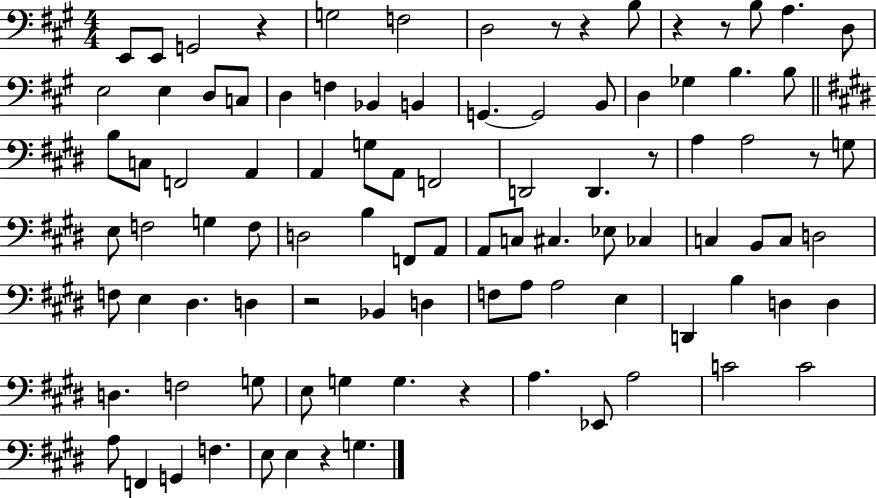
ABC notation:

X:1
T:
M:4/4
L:1/8
K:A clef=bass
E,, E,, =G,,4 z2 | =G,4 =F,4 | D,4 z z2 B, | z2 z B, A,3 D, |
E,4 E,2 D, =C, | D,2 =F,2 _B,,2 =B,,2 | =G,,3- =G,,4 B,, | D,2 _G,2 B,3 B, ||
K:E clef=bass
B, =C, =F,,4 A,,2 | A,,2 =G, A,, =F,,4 | =D,,4 =D,,3 z | A,2 A,4 z =G, |
E, =F,4 =G,2 =F, | =D,4 B,2 =F,, A,, | A,, =C, ^C,3 _E, _C,2 | =C,2 B,, =C, =D,4 |
=F, E,2 D,3 =D,2 | z4 _B,,2 =D,2 | =F, A, A,4 E,2 | =D,,2 B,2 =D,2 =D,2 |
=D,3 =F,4 =G, | E, =G,2 =G,3 z2 | A,3 _E,, A,4 | =C4 =C4 |
A, =F,,2 =G,,2 =F,3 | E, E,2 z2 =G,3 |]